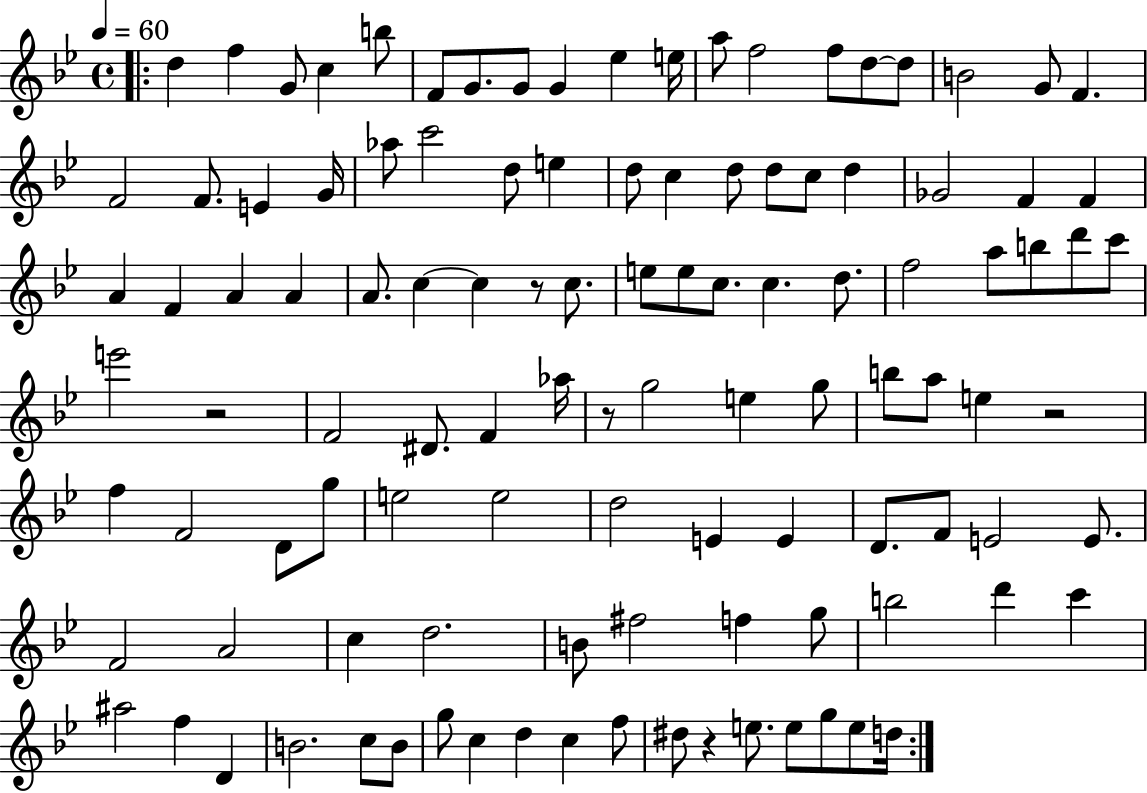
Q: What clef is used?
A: treble